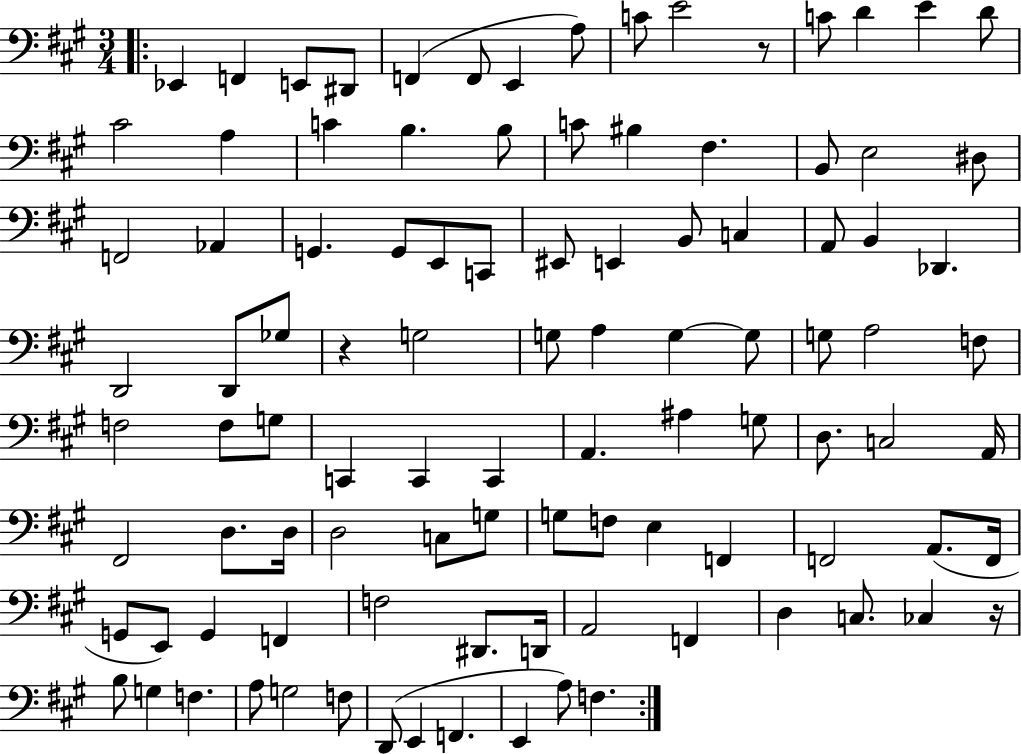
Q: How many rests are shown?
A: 3